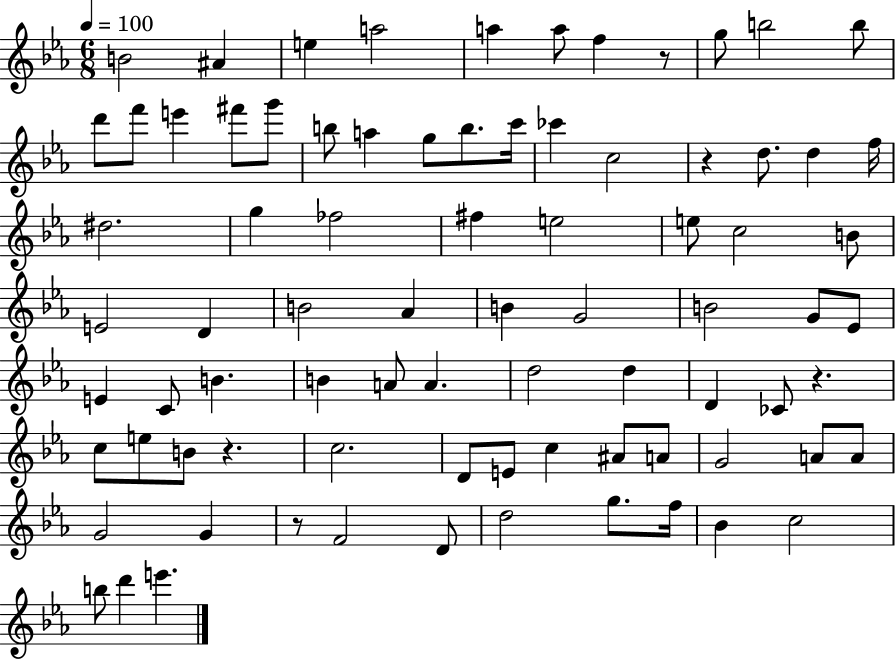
B4/h A#4/q E5/q A5/h A5/q A5/e F5/q R/e G5/e B5/h B5/e D6/e F6/e E6/q F#6/e G6/e B5/e A5/q G5/e B5/e. C6/s Cb6/q C5/h R/q D5/e. D5/q F5/s D#5/h. G5/q Fb5/h F#5/q E5/h E5/e C5/h B4/e E4/h D4/q B4/h Ab4/q B4/q G4/h B4/h G4/e Eb4/e E4/q C4/e B4/q. B4/q A4/e A4/q. D5/h D5/q D4/q Cb4/e R/q. C5/e E5/e B4/e R/q. C5/h. D4/e E4/e C5/q A#4/e A4/e G4/h A4/e A4/e G4/h G4/q R/e F4/h D4/e D5/h G5/e. F5/s Bb4/q C5/h B5/e D6/q E6/q.